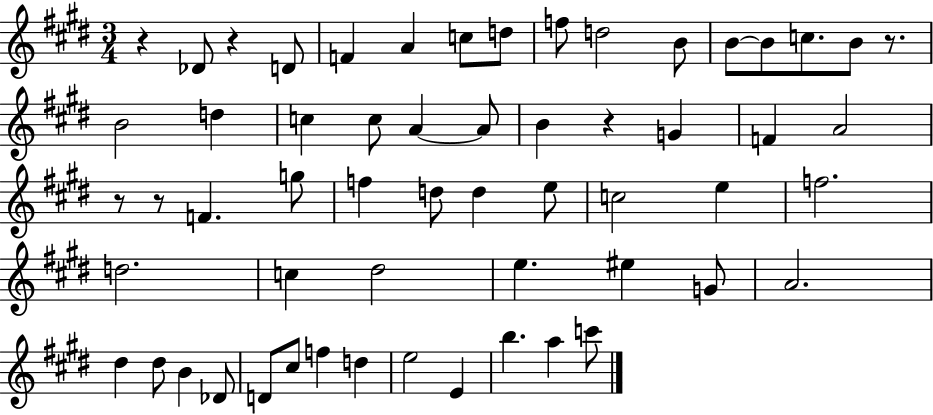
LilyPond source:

{
  \clef treble
  \numericTimeSignature
  \time 3/4
  \key e \major
  r4 des'8 r4 d'8 | f'4 a'4 c''8 d''8 | f''8 d''2 b'8 | b'8~ b'8 c''8. b'8 r8. | \break b'2 d''4 | c''4 c''8 a'4~ a'8 | b'4 r4 g'4 | f'4 a'2 | \break r8 r8 f'4. g''8 | f''4 d''8 d''4 e''8 | c''2 e''4 | f''2. | \break d''2. | c''4 dis''2 | e''4. eis''4 g'8 | a'2. | \break dis''4 dis''8 b'4 des'8 | d'8 cis''8 f''4 d''4 | e''2 e'4 | b''4. a''4 c'''8 | \break \bar "|."
}